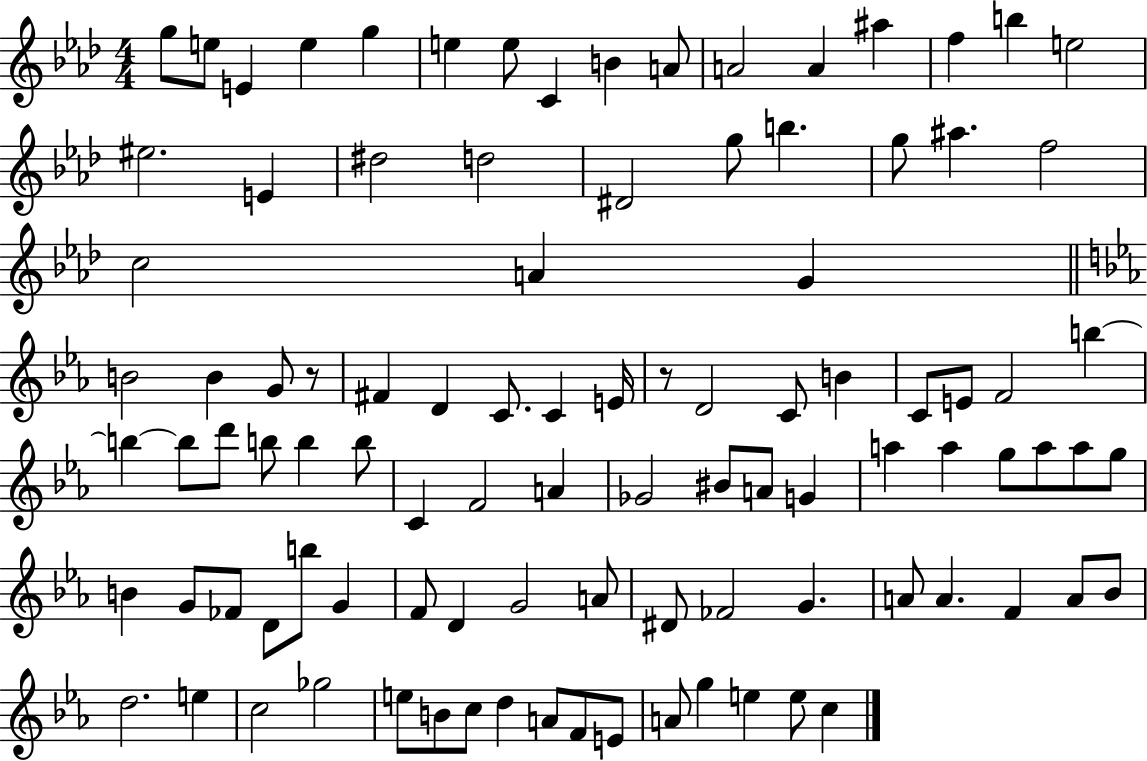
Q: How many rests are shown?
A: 2